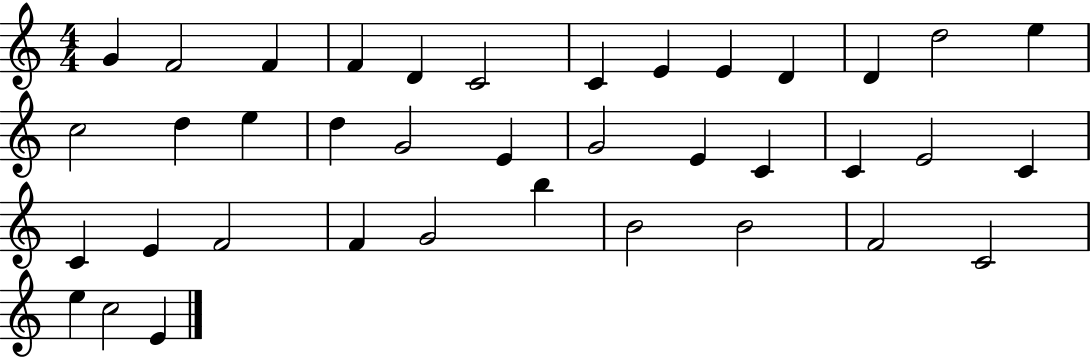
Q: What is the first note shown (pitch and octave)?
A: G4